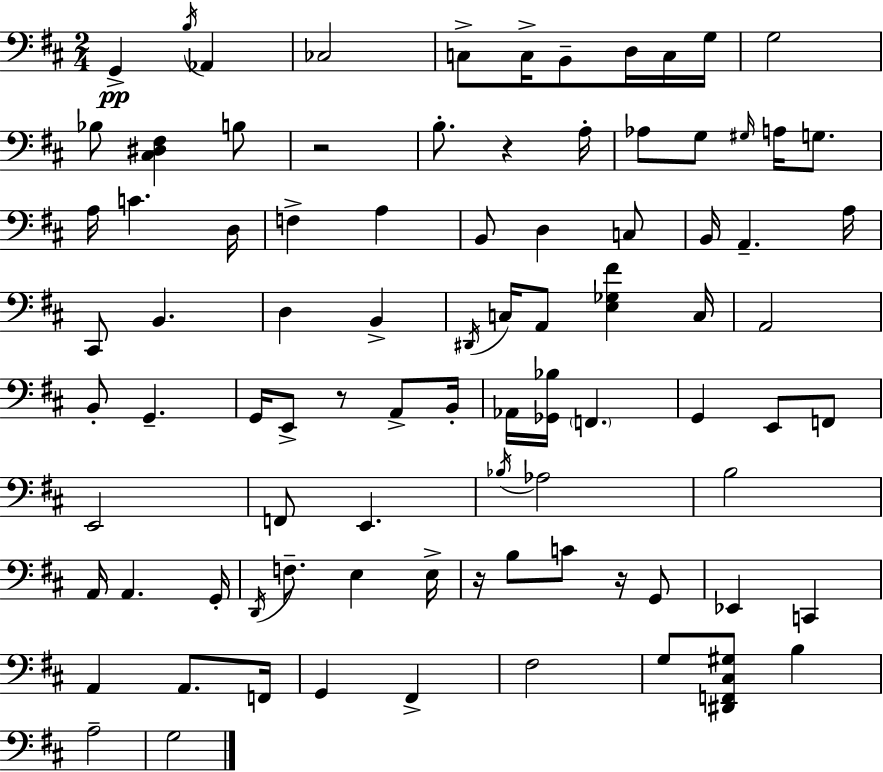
{
  \clef bass
  \numericTimeSignature
  \time 2/4
  \key d \major
  g,4->\pp \acciaccatura { b16 } aes,4 | ces2 | c8-> c16-> b,8-- d16 c16 g16 | g2 | \break bes8 <cis dis fis>4 b8 | r2 | b8.-. r4 a16-. | aes8 g8 \grace { gis16 } a16 g8. | \break a16 c'4. d16 | f4-> a4 | b,8 d4 c8 | b,16 a,4.-- a16 | \break cis,8 b,4. | d4 b,4-> | \acciaccatura { dis,16 } c16 a,8 <e ges fis'>4 c16 | a,2 | \break b,8-. g,4.-- | g,16 e,8-> r8 a,8-> b,16-. | aes,16 <ges, bes>16 \parenthesize f,4. | g,4 e,8 f,8 | \break e,2 | f,8 e,4. | \acciaccatura { bes16 } aes2 | b2 | \break a,16 a,4. g,16-. | \acciaccatura { d,16 } f8.-- e4 e16-> | r16 b8 c'8 r16 g,8 | ees,4 c,4 | \break a,4 a,8. f,16 | g,4 fis,4-> | fis2 | g8 <dis, f, cis gis>8 b4 | \break a2-- | g2 | \bar "|."
}